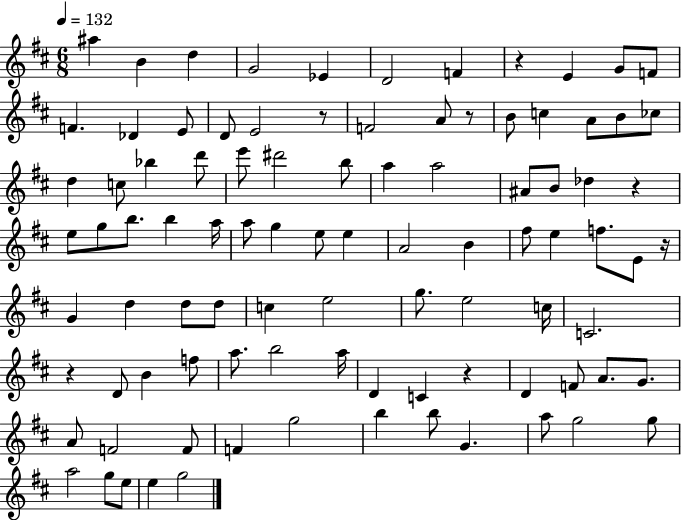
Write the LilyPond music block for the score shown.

{
  \clef treble
  \numericTimeSignature
  \time 6/8
  \key d \major
  \tempo 4 = 132
  ais''4 b'4 d''4 | g'2 ees'4 | d'2 f'4 | r4 e'4 g'8 f'8 | \break f'4. des'4 e'8 | d'8 e'2 r8 | f'2 a'8 r8 | b'8 c''4 a'8 b'8 ces''8 | \break d''4 c''8 bes''4 d'''8 | e'''8 dis'''2 b''8 | a''4 a''2 | ais'8 b'8 des''4 r4 | \break e''8 g''8 b''8. b''4 a''16 | a''8 g''4 e''8 e''4 | a'2 b'4 | fis''8 e''4 f''8. e'8 r16 | \break g'4 d''4 d''8 d''8 | c''4 e''2 | g''8. e''2 c''16 | c'2. | \break r4 d'8 b'4 f''8 | a''8. b''2 a''16 | d'4 c'4 r4 | d'4 f'8 a'8. g'8. | \break a'8 f'2 f'8 | f'4 g''2 | b''4 b''8 g'4. | a''8 g''2 g''8 | \break a''2 g''8 e''8 | e''4 g''2 | \bar "|."
}